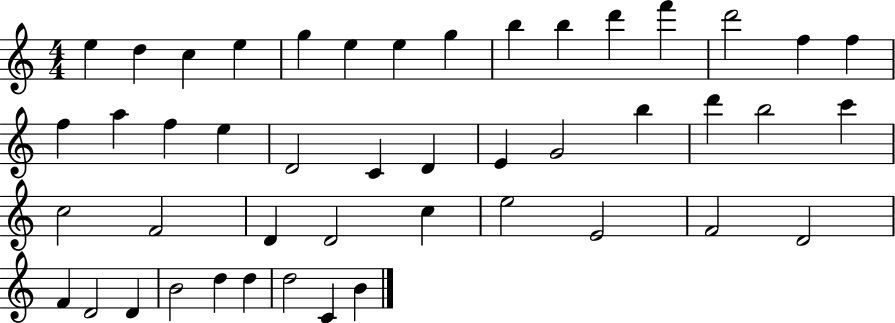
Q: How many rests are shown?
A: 0